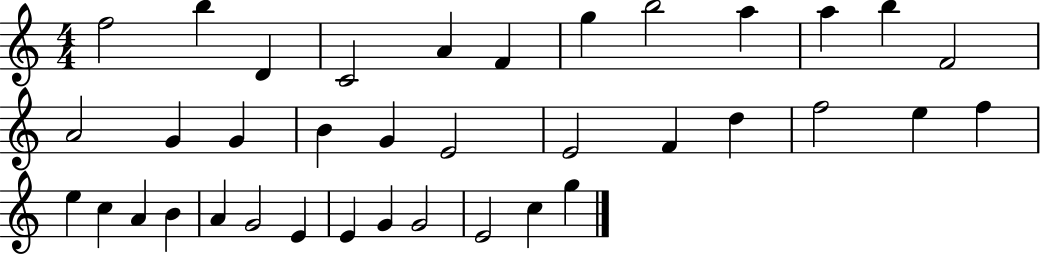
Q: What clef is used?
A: treble